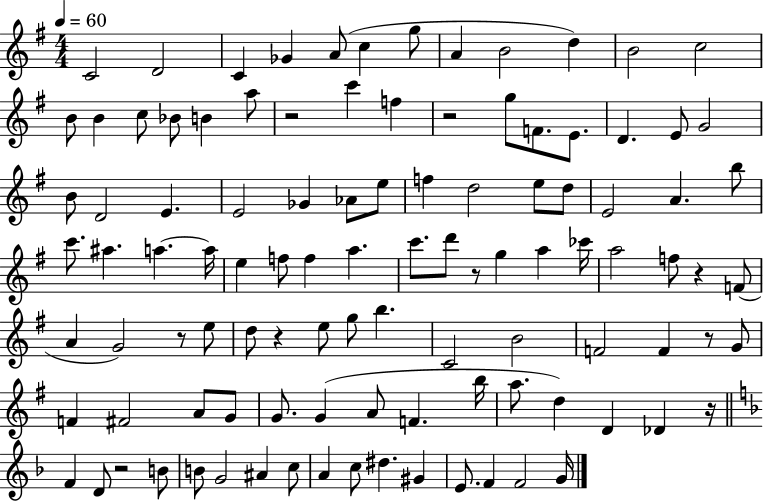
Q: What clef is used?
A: treble